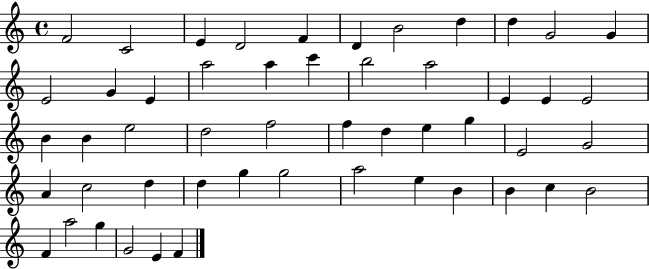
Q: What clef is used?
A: treble